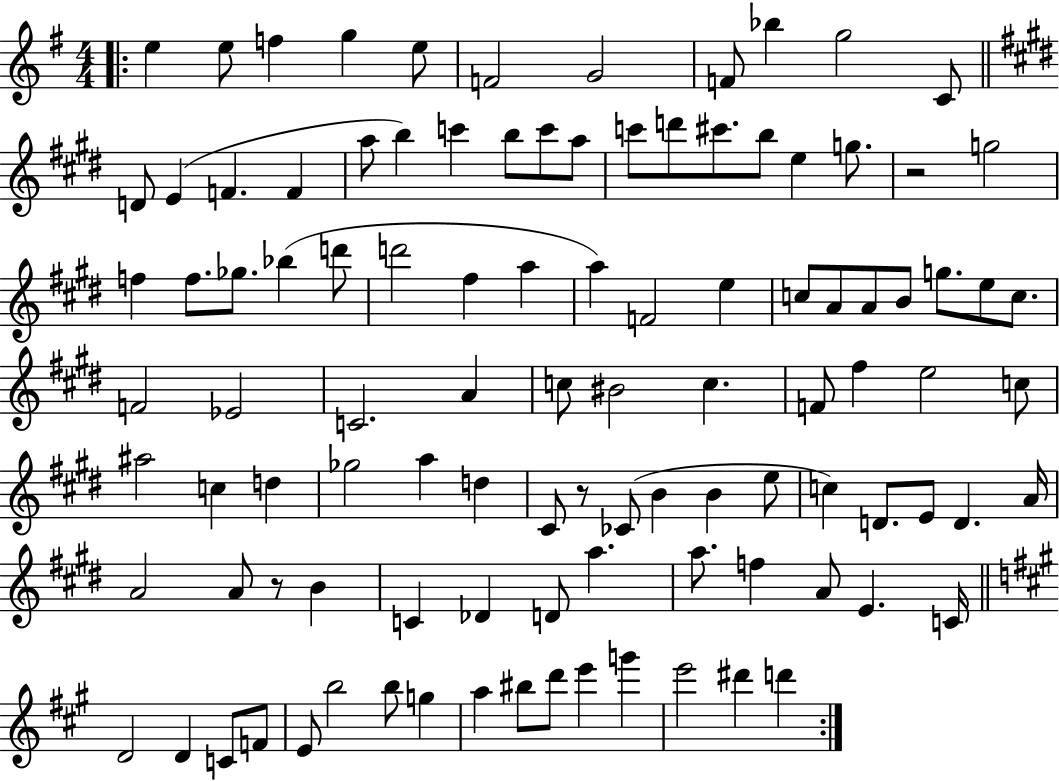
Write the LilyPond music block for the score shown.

{
  \clef treble
  \numericTimeSignature
  \time 4/4
  \key g \major
  \repeat volta 2 { \bar ".|:" e''4 e''8 f''4 g''4 e''8 | f'2 g'2 | f'8 bes''4 g''2 c'8 | \bar "||" \break \key e \major d'8 e'4( f'4. f'4 | a''8 b''4) c'''4 b''8 c'''8 a''8 | c'''8 d'''8 cis'''8. b''8 e''4 g''8. | r2 g''2 | \break f''4 f''8. ges''8. bes''4( d'''8 | d'''2 fis''4 a''4 | a''4) f'2 e''4 | c''8 a'8 a'8 b'8 g''8. e''8 c''8. | \break f'2 ees'2 | c'2. a'4 | c''8 bis'2 c''4. | f'8 fis''4 e''2 c''8 | \break ais''2 c''4 d''4 | ges''2 a''4 d''4 | cis'8 r8 ces'8( b'4 b'4 e''8 | c''4) d'8. e'8 d'4. a'16 | \break a'2 a'8 r8 b'4 | c'4 des'4 d'8 a''4. | a''8. f''4 a'8 e'4. c'16 | \bar "||" \break \key a \major d'2 d'4 c'8 f'8 | e'8 b''2 b''8 g''4 | a''4 bis''8 d'''8 e'''4 g'''4 | e'''2 dis'''4 d'''4 | \break }
}